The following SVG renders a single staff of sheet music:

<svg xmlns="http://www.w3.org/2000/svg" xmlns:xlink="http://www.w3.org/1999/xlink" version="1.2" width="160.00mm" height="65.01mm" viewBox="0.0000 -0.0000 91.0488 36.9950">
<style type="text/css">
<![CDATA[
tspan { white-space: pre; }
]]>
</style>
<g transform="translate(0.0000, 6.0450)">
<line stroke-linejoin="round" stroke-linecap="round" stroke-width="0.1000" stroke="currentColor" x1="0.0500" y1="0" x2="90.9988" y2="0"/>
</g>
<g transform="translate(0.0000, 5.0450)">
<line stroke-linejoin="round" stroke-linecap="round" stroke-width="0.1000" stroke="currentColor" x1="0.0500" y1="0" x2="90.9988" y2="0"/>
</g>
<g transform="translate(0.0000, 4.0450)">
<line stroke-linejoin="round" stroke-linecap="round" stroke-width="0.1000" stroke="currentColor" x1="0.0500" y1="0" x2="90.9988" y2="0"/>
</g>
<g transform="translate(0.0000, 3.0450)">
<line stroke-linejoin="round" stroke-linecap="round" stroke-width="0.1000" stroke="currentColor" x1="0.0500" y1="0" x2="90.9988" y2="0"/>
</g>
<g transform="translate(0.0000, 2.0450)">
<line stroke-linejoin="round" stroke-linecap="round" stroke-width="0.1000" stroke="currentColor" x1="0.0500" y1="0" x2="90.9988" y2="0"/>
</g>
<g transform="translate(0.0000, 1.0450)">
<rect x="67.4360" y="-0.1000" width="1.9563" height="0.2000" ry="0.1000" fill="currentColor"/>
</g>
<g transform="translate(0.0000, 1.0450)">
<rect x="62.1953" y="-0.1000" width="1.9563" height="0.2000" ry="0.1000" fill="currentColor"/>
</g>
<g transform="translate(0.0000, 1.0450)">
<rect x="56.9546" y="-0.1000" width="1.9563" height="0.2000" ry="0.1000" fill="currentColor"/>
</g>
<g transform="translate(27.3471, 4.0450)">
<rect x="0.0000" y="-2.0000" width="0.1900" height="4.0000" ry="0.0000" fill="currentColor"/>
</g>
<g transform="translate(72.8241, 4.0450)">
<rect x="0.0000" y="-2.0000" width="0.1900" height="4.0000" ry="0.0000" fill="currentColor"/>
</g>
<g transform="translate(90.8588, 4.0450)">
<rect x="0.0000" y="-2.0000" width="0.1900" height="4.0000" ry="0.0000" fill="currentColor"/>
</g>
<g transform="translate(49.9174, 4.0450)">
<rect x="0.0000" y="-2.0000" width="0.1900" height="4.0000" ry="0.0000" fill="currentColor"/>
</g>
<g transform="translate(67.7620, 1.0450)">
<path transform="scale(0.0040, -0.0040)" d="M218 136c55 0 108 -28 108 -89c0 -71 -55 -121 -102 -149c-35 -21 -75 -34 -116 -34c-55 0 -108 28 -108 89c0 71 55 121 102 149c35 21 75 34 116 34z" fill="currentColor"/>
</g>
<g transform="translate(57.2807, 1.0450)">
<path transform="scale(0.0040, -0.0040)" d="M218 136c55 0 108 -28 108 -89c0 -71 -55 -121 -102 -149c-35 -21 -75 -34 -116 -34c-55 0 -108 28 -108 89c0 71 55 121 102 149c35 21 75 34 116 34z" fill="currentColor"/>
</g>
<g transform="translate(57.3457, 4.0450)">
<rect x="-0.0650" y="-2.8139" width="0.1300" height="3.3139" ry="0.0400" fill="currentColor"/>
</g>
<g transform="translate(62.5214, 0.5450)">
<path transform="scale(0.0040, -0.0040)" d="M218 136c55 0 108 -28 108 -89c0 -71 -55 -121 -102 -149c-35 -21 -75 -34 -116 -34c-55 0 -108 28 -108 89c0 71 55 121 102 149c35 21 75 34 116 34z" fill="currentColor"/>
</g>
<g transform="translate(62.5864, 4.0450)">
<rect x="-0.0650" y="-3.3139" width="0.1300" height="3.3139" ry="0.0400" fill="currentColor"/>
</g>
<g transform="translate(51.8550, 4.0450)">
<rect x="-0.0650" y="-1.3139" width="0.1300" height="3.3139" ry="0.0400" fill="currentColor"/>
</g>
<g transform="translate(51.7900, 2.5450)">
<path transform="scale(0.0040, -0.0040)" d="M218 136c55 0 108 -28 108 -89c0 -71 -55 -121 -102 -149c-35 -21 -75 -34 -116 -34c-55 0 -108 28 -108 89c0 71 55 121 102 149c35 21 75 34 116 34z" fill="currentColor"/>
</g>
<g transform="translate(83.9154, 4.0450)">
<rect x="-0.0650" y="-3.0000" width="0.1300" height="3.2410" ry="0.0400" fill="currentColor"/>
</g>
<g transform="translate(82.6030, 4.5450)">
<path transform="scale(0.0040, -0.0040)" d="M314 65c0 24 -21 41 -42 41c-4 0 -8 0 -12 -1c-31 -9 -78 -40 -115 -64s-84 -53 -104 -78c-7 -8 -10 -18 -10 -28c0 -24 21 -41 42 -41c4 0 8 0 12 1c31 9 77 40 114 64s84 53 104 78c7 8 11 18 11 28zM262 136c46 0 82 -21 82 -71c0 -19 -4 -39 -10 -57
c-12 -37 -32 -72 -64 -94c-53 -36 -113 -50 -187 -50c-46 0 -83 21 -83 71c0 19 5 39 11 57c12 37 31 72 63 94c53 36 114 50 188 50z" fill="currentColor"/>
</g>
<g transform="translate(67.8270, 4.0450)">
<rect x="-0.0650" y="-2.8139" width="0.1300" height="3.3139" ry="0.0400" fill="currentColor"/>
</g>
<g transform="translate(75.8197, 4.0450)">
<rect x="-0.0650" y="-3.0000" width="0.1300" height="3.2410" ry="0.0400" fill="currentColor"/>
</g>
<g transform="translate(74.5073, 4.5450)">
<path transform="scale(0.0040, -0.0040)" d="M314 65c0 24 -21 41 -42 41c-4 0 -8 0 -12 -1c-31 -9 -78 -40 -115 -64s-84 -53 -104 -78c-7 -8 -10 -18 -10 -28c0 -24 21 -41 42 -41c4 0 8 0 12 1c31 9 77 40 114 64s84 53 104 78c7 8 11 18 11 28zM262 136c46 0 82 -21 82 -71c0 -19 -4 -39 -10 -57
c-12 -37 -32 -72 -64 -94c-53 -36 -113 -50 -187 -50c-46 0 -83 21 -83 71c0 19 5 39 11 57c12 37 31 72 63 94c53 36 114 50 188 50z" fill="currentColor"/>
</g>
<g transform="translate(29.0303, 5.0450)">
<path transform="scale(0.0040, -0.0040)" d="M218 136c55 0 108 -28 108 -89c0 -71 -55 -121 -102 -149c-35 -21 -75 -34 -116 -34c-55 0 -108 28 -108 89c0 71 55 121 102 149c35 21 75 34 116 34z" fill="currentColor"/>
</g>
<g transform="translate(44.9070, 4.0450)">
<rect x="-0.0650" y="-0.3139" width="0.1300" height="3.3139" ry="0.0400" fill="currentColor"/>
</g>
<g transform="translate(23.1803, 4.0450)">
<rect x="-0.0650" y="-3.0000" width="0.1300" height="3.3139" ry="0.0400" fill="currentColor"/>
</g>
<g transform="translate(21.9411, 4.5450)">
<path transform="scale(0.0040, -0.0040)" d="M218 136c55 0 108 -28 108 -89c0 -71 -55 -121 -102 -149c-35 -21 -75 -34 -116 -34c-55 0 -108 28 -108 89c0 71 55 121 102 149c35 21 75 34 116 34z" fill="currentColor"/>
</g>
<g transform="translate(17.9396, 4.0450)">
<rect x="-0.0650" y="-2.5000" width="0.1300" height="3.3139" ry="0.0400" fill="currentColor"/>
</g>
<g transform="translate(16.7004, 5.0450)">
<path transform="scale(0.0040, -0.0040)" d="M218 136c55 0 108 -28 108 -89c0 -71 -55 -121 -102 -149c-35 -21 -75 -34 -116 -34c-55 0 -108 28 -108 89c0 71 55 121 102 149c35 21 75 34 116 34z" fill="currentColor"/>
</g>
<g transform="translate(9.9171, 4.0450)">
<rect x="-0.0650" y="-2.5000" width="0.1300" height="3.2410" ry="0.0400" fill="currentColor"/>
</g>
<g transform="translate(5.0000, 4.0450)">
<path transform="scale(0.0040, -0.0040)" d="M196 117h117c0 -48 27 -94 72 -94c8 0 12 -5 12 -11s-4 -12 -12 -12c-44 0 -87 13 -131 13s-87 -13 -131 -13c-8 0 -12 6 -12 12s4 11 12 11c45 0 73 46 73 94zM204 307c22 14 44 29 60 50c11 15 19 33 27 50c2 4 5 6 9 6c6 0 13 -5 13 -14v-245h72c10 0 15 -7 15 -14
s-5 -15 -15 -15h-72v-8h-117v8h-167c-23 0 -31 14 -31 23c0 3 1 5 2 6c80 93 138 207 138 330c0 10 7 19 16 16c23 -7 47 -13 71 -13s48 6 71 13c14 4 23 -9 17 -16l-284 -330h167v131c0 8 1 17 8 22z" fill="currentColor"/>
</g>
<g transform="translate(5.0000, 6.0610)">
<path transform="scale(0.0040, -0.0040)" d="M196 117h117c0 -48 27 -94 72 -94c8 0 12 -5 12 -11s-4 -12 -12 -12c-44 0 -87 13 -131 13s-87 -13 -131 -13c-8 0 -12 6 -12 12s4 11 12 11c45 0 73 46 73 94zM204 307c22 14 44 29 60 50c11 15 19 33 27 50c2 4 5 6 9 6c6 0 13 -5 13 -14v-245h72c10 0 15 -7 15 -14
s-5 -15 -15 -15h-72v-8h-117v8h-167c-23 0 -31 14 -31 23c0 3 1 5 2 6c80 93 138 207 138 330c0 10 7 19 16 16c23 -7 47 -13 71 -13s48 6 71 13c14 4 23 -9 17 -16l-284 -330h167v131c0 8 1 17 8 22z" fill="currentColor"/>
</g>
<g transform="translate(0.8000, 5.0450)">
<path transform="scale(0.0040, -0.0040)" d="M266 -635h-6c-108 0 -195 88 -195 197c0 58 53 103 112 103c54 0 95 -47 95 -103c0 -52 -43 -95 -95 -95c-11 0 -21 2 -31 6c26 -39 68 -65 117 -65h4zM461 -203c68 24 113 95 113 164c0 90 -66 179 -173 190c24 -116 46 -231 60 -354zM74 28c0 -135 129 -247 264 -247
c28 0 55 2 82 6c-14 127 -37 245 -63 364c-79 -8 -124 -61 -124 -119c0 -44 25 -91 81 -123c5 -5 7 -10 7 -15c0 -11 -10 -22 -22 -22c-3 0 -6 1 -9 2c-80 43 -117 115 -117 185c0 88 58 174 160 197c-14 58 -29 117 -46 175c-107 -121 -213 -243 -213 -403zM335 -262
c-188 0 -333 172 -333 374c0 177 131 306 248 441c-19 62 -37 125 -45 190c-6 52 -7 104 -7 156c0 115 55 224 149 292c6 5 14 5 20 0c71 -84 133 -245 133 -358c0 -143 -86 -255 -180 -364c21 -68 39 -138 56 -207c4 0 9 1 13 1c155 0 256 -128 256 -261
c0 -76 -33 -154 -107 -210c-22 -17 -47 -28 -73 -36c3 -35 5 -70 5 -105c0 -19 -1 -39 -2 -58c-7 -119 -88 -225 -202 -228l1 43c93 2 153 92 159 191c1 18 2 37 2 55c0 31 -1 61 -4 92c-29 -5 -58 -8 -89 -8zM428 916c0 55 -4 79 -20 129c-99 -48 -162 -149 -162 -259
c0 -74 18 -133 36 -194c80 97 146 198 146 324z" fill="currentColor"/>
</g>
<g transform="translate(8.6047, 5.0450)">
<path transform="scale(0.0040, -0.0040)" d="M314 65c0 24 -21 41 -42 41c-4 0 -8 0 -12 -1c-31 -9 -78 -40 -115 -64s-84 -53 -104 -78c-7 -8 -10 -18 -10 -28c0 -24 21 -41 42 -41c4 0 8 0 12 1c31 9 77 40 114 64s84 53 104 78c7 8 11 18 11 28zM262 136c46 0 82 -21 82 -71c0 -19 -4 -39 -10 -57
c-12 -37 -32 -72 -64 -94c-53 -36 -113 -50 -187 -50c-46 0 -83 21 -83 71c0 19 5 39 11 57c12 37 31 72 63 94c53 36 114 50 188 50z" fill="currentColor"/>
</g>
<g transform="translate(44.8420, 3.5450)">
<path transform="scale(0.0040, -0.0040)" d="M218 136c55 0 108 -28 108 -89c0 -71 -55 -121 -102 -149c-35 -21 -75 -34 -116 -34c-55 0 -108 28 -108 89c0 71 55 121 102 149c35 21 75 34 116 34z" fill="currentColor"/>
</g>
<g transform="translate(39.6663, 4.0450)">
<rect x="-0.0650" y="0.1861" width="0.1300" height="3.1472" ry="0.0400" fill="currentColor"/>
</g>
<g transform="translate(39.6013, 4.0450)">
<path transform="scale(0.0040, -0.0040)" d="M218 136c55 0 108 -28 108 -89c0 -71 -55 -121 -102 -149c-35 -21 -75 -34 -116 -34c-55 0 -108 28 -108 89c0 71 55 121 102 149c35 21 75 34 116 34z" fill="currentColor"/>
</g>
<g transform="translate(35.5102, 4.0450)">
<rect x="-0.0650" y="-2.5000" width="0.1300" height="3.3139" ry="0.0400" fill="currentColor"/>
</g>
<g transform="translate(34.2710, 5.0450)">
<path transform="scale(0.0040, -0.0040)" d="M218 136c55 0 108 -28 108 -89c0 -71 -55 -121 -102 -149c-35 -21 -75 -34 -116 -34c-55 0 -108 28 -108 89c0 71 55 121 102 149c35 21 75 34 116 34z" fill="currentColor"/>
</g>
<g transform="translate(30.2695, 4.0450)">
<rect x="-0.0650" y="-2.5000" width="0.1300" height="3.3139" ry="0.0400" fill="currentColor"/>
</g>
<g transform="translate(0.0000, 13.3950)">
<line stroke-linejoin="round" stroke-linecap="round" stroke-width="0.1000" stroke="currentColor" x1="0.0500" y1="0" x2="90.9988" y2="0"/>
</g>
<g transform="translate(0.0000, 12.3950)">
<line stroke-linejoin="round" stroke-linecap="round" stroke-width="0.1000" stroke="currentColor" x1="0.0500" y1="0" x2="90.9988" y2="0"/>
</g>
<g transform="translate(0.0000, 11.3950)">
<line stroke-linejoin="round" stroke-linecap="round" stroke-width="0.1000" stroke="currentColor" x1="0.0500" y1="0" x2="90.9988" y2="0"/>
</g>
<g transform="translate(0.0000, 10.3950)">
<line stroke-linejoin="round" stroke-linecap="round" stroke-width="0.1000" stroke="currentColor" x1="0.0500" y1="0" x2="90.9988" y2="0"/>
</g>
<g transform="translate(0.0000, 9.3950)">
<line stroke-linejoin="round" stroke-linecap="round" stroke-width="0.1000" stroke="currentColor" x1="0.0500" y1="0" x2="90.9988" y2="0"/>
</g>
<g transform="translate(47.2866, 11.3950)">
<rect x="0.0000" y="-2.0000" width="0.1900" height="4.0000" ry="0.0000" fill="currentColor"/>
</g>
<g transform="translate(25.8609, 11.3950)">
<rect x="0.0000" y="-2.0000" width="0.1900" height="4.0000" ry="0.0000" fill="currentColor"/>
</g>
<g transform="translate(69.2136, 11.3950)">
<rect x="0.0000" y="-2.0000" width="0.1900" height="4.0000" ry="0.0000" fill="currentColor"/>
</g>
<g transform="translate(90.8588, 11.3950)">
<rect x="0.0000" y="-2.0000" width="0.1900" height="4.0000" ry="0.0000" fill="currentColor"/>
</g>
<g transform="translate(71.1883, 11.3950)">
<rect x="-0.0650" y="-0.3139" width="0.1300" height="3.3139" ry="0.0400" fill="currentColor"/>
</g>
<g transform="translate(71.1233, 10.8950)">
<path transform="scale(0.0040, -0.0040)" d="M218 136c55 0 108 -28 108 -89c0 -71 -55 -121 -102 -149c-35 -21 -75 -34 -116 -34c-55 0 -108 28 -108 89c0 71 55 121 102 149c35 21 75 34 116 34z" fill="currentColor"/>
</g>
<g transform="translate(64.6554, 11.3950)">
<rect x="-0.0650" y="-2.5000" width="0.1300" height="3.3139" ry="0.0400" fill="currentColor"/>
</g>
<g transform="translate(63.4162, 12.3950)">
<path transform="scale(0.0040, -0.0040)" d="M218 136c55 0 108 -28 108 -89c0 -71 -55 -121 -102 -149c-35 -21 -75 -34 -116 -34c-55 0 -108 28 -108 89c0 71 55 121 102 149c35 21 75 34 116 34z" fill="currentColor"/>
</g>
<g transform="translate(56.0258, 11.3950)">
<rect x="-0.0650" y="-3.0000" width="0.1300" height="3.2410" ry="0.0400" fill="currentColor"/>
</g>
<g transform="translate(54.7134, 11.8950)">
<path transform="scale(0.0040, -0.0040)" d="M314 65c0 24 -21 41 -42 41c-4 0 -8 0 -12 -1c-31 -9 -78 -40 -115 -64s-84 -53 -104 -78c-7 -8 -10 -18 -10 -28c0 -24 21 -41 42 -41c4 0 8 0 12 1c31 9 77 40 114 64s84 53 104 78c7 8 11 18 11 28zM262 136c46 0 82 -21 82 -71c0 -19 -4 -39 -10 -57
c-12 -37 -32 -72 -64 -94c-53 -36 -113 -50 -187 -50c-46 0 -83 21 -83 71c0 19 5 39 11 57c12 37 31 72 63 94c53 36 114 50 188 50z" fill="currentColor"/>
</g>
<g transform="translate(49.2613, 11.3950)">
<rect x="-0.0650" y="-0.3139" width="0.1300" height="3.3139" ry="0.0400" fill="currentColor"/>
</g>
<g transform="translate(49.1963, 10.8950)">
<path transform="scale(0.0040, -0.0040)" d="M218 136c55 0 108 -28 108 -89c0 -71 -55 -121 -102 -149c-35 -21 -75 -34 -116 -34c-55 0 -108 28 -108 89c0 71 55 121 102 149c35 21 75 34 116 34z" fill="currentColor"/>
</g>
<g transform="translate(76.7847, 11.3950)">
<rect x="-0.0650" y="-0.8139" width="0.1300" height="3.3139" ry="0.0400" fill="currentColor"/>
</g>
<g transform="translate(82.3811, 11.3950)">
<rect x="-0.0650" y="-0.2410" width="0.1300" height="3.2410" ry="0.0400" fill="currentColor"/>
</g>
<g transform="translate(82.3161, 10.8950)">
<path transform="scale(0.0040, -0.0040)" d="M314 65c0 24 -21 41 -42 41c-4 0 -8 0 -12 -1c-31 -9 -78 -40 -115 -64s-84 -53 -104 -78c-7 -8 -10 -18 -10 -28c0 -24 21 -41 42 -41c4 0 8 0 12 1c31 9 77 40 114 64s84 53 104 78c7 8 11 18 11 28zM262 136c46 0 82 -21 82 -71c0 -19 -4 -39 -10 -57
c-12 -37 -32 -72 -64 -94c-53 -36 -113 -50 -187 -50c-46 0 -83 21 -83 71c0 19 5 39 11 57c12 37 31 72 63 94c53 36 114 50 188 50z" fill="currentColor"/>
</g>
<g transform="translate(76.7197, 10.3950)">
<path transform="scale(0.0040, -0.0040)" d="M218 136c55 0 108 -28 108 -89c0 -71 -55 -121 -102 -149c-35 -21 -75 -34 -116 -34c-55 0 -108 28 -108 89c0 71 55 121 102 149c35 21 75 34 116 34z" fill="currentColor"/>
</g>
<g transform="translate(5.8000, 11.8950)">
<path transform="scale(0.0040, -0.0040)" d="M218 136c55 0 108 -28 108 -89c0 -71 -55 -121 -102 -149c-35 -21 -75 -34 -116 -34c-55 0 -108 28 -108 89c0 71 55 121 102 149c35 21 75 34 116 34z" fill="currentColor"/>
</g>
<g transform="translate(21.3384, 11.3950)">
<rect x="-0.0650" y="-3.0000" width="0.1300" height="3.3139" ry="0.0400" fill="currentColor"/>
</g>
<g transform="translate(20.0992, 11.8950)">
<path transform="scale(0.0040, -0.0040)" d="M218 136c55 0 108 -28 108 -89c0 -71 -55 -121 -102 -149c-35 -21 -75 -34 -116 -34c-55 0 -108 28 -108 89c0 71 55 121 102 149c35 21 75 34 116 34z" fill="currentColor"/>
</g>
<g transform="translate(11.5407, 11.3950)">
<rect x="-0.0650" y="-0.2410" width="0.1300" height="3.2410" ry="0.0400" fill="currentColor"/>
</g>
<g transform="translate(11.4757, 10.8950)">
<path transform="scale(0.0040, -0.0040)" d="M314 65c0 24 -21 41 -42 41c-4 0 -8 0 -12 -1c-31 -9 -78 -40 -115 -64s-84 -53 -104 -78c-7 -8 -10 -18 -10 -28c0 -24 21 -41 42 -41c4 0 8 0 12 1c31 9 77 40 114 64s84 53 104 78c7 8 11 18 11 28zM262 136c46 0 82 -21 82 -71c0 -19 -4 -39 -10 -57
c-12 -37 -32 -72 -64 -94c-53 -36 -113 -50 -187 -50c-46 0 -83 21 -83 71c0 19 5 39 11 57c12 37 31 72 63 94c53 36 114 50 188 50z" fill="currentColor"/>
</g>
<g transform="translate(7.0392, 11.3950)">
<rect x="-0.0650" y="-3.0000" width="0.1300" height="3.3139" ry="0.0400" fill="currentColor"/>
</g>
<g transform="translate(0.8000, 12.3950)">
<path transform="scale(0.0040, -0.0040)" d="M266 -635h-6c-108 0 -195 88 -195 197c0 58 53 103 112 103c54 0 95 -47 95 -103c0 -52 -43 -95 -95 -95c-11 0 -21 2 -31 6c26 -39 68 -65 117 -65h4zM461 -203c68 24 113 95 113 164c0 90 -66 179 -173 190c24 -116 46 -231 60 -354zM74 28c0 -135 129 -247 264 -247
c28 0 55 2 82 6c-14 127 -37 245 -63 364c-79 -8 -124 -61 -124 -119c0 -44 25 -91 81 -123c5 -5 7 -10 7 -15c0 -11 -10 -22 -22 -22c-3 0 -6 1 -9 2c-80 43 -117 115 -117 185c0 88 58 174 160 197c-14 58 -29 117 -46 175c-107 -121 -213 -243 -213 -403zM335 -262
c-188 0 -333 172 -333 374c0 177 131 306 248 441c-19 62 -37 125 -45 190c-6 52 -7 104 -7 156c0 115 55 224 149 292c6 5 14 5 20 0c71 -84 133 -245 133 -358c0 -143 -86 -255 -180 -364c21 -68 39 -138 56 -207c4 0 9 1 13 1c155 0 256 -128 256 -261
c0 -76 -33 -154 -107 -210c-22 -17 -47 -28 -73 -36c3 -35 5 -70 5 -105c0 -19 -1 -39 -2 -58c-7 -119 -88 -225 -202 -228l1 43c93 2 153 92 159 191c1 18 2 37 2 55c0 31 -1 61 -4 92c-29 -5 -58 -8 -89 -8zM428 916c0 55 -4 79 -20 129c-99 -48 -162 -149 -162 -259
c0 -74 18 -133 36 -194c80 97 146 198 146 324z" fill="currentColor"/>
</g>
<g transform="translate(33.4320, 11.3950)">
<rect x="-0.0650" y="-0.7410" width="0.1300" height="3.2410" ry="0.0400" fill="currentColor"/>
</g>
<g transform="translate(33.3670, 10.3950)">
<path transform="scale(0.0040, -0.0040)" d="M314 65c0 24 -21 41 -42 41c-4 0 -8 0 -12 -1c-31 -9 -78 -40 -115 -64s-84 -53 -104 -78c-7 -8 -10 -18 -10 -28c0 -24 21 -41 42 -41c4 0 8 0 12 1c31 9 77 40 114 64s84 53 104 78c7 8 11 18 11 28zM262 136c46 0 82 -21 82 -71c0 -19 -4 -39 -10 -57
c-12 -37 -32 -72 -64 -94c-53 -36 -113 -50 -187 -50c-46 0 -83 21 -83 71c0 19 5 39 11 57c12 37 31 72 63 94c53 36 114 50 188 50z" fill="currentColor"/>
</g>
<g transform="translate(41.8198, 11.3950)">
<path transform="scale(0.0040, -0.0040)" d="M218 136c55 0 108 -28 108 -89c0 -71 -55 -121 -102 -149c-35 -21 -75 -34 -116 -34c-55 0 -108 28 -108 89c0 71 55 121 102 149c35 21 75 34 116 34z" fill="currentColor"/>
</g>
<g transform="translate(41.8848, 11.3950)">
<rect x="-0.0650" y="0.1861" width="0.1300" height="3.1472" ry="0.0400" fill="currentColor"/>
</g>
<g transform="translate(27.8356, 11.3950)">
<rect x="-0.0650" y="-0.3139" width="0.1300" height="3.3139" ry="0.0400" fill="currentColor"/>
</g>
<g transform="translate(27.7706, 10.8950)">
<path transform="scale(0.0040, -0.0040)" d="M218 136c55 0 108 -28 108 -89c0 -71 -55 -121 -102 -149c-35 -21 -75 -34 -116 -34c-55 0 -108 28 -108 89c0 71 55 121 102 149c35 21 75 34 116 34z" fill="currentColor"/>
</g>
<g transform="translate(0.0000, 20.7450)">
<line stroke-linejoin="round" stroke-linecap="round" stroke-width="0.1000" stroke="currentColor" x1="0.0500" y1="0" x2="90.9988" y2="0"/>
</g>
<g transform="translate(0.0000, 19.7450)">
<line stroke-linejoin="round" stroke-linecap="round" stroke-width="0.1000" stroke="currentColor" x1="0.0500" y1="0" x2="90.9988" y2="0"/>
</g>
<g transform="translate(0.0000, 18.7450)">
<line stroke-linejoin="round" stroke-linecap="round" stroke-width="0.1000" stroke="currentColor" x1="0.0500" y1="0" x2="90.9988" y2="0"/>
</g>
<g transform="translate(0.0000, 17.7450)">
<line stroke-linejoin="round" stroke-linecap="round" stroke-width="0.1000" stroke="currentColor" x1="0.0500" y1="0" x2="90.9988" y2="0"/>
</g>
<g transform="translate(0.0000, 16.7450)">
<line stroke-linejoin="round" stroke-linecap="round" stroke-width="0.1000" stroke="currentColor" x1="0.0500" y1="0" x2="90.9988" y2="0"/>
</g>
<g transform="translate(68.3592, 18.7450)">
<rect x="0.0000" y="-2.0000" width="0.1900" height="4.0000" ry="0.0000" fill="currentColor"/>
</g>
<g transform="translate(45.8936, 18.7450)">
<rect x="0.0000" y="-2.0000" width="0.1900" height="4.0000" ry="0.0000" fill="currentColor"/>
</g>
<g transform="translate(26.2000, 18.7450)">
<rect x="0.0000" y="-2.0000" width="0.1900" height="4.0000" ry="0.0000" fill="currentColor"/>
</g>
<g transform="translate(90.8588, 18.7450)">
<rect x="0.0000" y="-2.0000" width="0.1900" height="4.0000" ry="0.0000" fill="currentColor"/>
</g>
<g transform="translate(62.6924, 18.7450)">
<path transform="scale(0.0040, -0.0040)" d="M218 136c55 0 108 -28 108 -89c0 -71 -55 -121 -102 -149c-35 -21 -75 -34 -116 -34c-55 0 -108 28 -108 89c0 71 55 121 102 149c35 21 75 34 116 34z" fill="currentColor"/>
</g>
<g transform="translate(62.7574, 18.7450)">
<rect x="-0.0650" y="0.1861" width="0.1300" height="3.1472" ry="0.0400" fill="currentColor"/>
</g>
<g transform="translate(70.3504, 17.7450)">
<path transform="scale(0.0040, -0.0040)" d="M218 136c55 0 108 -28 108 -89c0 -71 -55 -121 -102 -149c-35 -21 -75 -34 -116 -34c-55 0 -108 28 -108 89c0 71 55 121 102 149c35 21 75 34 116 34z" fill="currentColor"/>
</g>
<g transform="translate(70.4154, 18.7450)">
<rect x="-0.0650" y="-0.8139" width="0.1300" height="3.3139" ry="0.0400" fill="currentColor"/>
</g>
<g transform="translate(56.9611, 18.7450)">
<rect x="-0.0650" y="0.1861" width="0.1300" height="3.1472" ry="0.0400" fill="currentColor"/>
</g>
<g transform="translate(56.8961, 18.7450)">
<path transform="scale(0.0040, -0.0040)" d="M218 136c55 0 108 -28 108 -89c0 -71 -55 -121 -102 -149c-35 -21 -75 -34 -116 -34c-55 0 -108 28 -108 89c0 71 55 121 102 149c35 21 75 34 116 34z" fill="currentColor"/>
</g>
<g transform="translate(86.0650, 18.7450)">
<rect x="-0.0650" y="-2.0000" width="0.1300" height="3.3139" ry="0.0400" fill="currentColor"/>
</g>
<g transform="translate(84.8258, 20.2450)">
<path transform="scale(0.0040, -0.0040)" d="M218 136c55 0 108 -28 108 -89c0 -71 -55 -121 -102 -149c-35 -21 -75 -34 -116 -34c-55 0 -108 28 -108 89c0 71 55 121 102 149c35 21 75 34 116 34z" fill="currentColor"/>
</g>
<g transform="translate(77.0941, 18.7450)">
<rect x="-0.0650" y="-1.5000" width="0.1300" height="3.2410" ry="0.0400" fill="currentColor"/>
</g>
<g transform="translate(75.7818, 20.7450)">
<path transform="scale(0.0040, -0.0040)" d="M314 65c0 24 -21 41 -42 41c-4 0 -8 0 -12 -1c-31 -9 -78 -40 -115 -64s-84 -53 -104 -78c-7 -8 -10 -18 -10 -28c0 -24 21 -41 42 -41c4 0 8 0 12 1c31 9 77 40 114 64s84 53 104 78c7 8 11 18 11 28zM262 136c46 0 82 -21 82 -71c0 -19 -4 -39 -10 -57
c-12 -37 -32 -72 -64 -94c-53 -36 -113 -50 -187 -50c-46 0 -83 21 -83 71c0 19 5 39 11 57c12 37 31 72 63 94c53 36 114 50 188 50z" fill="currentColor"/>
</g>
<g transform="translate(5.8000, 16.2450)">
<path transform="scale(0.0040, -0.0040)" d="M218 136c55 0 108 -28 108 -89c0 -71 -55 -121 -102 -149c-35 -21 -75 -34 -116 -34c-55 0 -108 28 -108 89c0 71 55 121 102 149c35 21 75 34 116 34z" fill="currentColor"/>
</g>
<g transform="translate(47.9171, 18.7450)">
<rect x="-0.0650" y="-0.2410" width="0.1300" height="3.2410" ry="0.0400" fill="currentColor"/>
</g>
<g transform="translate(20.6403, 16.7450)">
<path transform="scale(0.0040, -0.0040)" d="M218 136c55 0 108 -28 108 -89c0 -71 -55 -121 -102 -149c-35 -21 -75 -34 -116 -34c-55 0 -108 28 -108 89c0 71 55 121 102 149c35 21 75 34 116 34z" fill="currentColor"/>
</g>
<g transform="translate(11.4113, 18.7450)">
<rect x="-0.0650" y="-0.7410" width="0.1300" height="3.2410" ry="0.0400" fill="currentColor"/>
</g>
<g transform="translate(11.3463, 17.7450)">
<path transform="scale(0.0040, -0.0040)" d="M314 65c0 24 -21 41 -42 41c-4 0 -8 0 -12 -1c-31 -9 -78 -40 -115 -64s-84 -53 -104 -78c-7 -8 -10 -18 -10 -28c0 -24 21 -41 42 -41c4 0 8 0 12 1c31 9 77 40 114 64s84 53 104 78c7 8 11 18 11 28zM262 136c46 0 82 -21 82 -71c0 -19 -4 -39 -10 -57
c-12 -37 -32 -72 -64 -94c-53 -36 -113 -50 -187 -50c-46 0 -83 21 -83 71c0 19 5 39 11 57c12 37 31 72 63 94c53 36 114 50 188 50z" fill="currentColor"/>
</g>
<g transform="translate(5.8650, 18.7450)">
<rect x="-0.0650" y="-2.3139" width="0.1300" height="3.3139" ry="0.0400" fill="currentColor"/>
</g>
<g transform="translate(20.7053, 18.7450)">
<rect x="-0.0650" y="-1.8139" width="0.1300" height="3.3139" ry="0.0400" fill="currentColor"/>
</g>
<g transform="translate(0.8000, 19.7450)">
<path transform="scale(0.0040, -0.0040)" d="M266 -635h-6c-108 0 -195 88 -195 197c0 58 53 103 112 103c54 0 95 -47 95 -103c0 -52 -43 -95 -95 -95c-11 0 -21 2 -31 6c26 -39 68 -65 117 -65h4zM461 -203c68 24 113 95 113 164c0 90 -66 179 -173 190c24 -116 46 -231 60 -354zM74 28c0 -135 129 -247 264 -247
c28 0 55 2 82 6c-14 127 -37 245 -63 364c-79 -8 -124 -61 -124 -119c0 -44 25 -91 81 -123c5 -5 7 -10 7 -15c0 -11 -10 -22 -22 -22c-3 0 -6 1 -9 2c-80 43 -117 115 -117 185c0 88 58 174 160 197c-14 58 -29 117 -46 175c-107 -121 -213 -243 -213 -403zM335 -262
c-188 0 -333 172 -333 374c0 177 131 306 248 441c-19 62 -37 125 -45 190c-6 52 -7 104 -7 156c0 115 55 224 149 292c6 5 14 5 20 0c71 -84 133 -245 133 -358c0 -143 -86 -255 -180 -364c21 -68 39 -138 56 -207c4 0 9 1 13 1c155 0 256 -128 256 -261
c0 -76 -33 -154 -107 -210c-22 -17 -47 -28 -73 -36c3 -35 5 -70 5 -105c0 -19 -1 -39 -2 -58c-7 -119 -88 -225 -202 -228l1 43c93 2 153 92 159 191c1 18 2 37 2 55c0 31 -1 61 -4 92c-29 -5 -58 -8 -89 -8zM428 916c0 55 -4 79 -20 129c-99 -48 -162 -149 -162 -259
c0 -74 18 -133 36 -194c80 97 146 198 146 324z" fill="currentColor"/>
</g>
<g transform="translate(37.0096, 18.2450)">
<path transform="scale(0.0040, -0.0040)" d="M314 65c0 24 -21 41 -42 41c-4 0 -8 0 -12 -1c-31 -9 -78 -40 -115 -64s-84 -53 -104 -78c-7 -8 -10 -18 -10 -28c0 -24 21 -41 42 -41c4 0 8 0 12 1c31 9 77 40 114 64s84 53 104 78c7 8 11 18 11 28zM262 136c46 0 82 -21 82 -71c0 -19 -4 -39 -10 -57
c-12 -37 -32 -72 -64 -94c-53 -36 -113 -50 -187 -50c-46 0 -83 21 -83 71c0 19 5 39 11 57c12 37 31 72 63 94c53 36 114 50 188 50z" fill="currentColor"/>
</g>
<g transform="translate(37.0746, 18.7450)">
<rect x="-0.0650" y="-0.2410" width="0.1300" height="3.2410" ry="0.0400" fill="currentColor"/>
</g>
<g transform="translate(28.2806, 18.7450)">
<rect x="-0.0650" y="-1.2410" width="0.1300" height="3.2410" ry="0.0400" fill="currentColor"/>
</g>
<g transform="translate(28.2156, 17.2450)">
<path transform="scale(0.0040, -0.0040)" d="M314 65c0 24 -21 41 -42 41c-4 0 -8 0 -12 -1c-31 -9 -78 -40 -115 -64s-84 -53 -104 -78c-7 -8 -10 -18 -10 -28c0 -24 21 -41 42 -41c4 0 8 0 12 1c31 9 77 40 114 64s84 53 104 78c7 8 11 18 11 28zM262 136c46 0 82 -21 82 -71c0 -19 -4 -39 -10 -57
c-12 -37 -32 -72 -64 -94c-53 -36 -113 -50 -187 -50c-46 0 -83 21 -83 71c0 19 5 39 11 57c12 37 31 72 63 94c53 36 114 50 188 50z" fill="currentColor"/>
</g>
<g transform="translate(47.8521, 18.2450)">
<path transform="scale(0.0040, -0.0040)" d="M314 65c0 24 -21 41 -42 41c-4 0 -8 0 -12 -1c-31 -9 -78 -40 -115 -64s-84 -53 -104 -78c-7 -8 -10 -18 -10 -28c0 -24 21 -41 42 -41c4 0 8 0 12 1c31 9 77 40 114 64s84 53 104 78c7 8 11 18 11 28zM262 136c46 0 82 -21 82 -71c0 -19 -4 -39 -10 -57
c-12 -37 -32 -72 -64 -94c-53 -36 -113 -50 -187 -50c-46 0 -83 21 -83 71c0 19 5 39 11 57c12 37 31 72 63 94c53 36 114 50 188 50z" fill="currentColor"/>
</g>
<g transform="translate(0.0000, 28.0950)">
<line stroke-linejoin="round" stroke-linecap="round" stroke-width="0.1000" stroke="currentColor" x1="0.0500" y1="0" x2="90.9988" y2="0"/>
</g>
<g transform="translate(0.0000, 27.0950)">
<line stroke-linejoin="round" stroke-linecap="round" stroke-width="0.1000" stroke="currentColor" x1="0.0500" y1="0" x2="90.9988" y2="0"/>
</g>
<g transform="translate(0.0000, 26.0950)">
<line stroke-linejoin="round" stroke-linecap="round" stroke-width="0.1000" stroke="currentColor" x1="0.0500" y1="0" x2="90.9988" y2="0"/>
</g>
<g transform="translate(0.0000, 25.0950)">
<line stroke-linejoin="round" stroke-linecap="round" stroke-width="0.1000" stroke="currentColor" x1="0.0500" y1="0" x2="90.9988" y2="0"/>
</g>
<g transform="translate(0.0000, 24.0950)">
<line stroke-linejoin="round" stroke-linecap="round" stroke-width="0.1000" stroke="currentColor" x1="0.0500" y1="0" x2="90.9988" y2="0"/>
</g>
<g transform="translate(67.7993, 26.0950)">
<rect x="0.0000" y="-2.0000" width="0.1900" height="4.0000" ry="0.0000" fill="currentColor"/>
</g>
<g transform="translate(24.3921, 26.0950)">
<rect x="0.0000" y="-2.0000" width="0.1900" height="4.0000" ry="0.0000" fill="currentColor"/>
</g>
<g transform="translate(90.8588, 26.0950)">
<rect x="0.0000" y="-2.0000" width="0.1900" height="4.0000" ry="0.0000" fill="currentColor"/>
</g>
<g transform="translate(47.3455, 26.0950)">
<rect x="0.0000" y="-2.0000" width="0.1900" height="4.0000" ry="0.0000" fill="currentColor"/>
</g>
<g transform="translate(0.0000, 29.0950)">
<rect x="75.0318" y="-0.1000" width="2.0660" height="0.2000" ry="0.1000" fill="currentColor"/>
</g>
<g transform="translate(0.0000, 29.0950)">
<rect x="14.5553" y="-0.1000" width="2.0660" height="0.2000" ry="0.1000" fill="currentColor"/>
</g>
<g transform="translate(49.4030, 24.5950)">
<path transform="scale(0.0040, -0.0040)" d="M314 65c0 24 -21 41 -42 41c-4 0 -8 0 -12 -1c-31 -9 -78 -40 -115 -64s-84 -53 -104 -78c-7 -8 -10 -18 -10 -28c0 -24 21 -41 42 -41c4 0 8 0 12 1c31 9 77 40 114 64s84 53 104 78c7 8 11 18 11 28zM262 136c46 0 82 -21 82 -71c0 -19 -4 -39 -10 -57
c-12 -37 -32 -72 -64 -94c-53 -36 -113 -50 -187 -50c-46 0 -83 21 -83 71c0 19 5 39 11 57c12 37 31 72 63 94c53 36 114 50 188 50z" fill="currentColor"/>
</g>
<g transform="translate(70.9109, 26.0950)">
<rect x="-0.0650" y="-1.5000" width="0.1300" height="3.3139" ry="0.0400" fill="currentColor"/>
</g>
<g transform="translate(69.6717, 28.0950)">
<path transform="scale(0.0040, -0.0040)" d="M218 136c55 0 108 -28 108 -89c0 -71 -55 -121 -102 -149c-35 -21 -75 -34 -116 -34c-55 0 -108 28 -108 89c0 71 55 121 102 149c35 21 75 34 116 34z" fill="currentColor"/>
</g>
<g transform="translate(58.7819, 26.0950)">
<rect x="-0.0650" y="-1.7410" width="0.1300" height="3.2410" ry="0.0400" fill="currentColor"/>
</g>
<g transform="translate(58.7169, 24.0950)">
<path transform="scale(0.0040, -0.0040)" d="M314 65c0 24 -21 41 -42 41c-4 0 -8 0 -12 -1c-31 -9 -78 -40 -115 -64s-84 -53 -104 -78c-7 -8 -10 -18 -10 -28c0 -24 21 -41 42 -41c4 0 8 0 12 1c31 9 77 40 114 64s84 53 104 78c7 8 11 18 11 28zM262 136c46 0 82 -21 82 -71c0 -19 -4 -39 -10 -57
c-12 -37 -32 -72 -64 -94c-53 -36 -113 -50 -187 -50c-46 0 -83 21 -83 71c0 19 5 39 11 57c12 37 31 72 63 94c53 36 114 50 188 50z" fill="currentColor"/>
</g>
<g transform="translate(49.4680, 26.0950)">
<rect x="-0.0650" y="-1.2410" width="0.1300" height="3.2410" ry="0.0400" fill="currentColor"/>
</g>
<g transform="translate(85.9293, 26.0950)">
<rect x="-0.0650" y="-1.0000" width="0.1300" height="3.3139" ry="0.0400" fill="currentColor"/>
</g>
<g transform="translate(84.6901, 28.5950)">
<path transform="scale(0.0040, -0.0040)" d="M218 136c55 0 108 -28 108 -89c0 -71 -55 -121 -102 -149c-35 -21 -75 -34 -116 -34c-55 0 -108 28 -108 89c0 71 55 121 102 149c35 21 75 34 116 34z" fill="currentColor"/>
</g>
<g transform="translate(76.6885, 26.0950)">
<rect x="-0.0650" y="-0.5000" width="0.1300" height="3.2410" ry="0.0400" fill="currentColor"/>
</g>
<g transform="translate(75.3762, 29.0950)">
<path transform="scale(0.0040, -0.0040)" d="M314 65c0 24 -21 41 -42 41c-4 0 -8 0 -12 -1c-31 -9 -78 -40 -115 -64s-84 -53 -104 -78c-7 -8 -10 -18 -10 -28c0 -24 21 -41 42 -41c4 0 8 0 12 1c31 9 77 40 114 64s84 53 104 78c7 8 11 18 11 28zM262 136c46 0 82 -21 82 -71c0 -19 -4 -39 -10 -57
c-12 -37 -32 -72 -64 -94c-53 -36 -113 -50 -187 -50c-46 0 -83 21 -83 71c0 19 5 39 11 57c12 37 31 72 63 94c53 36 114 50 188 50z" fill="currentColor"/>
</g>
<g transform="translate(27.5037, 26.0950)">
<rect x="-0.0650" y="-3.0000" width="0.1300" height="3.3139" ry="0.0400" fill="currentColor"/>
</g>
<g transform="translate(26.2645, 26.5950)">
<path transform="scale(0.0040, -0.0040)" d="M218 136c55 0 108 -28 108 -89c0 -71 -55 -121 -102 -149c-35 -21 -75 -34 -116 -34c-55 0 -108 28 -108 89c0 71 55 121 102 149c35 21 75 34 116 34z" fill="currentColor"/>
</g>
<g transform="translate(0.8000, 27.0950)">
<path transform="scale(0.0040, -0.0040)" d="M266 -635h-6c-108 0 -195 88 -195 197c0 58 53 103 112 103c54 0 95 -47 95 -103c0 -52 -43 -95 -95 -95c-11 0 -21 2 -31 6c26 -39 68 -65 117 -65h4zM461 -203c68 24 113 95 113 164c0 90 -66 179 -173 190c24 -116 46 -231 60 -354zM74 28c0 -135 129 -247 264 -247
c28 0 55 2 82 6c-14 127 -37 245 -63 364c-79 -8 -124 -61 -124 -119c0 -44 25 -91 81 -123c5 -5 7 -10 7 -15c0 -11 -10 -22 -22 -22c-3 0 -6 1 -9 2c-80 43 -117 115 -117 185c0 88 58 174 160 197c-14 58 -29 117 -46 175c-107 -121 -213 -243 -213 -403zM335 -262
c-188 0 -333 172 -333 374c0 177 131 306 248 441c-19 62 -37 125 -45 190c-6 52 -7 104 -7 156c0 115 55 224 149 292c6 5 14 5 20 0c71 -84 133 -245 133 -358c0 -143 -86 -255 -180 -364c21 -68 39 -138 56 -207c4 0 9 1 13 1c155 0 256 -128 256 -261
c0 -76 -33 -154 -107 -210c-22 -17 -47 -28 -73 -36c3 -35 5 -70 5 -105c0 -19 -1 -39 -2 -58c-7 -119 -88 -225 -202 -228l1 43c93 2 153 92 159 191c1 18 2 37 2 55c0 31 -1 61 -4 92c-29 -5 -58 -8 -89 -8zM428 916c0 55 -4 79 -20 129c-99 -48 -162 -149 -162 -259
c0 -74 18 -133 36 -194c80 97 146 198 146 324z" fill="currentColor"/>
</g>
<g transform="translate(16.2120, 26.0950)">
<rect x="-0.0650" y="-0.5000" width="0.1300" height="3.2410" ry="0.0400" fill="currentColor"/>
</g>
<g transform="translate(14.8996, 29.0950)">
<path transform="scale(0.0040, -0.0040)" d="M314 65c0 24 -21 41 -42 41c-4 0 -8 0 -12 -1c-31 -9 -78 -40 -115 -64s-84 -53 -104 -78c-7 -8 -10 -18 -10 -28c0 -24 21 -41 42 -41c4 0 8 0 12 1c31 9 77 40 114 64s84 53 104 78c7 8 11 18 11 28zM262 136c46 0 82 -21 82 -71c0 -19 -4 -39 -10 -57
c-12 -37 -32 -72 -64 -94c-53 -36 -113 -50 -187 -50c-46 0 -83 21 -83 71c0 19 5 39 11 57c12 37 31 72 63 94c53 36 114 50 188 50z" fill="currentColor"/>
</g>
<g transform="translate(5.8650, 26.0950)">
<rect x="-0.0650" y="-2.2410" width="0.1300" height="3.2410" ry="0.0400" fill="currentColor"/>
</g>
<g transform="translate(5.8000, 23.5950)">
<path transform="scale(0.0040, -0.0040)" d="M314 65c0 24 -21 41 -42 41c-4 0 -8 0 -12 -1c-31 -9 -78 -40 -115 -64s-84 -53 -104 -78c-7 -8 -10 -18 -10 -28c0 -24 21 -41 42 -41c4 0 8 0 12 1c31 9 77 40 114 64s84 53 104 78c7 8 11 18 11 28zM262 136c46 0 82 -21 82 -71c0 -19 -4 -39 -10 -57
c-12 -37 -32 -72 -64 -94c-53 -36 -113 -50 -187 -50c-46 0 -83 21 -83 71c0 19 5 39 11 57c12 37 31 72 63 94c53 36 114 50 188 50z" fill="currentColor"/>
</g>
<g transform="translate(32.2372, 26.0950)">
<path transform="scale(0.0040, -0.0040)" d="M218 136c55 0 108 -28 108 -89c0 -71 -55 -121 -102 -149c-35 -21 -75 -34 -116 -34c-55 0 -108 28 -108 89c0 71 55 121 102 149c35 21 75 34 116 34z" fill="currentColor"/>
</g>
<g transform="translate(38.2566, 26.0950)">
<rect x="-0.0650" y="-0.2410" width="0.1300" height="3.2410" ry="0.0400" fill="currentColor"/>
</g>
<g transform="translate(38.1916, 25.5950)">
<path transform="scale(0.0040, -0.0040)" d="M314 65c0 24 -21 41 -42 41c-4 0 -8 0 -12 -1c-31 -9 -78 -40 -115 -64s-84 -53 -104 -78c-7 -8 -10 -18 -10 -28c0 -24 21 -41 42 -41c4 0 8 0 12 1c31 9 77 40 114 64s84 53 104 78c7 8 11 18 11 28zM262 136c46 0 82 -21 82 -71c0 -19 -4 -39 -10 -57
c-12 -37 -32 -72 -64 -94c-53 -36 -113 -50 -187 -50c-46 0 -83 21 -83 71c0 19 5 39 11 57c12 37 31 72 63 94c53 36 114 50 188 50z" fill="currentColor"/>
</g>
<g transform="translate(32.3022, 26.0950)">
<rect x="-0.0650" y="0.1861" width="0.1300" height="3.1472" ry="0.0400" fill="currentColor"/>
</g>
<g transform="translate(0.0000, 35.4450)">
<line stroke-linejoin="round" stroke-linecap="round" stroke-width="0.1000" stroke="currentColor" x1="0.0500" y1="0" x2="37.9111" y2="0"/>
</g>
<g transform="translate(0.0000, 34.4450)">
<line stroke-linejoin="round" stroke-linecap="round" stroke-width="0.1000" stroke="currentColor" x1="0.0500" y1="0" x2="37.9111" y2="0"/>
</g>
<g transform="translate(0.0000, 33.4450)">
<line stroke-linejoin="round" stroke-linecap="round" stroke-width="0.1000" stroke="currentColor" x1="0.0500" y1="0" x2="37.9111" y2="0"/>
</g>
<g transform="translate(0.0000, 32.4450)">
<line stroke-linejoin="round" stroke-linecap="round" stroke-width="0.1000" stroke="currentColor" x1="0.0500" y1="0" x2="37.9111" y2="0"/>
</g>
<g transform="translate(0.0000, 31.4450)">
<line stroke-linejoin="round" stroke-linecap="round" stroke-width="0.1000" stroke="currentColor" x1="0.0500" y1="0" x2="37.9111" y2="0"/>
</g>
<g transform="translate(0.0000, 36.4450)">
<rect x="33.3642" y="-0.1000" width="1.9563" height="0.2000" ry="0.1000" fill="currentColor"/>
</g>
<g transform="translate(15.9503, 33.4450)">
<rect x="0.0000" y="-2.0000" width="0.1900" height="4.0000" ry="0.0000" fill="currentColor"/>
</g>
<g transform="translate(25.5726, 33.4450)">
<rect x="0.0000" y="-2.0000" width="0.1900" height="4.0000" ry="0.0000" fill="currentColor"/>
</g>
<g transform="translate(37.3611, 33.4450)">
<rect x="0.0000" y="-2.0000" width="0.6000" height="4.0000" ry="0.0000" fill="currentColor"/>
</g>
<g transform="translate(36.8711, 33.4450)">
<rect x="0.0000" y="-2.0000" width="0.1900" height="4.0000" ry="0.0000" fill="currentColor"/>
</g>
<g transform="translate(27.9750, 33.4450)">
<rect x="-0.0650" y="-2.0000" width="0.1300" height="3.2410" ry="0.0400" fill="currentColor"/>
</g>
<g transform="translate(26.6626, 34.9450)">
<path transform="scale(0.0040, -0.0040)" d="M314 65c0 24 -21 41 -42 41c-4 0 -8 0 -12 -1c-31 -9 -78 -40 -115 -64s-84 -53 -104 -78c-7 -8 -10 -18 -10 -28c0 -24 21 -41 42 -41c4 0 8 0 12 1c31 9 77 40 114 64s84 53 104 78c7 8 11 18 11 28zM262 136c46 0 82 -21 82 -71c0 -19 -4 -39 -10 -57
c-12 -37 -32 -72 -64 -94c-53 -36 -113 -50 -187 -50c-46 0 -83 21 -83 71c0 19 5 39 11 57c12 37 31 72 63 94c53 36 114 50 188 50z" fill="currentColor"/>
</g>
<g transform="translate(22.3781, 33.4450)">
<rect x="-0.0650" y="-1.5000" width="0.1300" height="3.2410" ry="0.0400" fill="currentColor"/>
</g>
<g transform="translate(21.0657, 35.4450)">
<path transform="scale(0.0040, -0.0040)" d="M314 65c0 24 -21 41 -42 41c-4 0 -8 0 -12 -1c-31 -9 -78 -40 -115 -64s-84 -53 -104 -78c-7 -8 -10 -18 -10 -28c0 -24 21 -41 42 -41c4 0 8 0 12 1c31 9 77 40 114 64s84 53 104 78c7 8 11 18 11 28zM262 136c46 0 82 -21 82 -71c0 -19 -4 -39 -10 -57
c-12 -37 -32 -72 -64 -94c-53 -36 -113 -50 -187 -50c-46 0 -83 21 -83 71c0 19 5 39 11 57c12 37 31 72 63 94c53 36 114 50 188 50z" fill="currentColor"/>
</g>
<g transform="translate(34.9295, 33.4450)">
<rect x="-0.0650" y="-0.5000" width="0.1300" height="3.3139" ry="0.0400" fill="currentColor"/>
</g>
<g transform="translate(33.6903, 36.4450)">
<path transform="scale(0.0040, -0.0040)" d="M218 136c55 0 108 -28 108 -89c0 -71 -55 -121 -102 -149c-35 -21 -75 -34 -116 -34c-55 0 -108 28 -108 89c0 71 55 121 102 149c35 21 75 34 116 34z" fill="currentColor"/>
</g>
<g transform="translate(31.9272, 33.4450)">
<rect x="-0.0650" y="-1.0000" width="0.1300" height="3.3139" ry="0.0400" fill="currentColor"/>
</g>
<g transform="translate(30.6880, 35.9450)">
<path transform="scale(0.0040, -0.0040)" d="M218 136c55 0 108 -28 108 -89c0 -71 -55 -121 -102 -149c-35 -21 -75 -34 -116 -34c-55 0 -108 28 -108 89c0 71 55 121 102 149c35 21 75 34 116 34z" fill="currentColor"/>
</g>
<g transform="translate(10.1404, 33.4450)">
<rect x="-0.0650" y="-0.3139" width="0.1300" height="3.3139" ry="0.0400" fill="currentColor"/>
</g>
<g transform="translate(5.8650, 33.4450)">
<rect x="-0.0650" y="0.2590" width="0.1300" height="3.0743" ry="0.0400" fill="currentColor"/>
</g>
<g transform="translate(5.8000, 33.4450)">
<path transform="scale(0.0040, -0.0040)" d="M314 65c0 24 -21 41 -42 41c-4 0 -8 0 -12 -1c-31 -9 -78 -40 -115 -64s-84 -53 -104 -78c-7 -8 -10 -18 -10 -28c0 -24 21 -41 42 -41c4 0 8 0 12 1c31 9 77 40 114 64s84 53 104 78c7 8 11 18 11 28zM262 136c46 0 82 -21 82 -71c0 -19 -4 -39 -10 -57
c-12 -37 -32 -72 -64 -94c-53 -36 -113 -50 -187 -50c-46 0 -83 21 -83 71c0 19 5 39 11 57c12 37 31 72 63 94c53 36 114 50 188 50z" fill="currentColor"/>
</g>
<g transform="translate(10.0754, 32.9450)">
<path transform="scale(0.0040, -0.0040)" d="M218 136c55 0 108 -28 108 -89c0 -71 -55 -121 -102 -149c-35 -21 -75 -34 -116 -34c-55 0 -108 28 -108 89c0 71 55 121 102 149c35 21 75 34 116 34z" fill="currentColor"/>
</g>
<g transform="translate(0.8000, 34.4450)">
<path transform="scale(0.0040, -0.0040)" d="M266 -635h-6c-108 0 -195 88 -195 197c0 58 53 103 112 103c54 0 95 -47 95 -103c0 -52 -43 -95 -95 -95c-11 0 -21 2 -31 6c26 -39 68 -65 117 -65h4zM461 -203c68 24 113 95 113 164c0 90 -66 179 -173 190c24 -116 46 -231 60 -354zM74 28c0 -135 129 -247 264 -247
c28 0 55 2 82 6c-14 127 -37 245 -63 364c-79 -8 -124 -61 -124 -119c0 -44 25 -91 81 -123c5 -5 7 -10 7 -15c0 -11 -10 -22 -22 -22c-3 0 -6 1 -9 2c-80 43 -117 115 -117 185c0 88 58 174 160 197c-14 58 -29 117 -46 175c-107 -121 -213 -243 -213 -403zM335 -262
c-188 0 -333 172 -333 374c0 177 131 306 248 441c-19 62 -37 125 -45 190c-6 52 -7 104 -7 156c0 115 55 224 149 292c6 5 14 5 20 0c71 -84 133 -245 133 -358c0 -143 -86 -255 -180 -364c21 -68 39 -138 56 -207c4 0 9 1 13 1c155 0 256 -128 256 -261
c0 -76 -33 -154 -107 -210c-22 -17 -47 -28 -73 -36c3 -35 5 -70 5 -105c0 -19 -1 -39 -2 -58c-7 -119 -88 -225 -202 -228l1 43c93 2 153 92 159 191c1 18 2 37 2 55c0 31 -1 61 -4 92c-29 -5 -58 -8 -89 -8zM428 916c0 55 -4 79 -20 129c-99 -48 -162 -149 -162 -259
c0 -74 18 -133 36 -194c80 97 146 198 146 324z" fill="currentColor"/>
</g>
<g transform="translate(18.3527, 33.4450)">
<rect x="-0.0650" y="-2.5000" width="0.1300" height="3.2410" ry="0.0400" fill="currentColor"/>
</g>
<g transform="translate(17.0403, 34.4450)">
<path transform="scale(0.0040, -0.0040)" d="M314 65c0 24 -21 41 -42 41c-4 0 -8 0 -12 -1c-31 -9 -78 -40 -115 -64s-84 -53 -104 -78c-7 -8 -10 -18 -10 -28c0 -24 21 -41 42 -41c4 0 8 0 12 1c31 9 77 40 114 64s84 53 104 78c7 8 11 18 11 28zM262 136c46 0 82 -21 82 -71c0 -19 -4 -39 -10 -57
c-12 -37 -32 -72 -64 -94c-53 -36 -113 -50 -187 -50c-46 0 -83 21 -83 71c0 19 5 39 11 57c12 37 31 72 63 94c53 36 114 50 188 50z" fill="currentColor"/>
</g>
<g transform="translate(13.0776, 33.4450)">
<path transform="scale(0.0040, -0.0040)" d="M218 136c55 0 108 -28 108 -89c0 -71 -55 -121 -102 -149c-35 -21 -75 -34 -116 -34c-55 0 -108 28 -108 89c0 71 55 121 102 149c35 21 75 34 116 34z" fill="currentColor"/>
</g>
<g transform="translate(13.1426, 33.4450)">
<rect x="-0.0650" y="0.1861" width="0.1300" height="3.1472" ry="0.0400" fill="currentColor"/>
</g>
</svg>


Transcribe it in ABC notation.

X:1
T:
M:4/4
L:1/8
K:C
G4 G2 A2 | G2 G2 B2 c2 | e2 a2 b2 a2 | A4 A4 |
A2 c4 A2 | c2 d4 B2 | c2 A4 G2 | c2 d2 c4 |
g2 d4 f2 | e4 c4 | c4 B2 B2 | d2 E4 F2 |
g4 C4 | A2 B2 c4 | e4 f4 | E2 C4 D2 |
B4 c2 B2 | G4 E4 | F4 D2 C2 |]